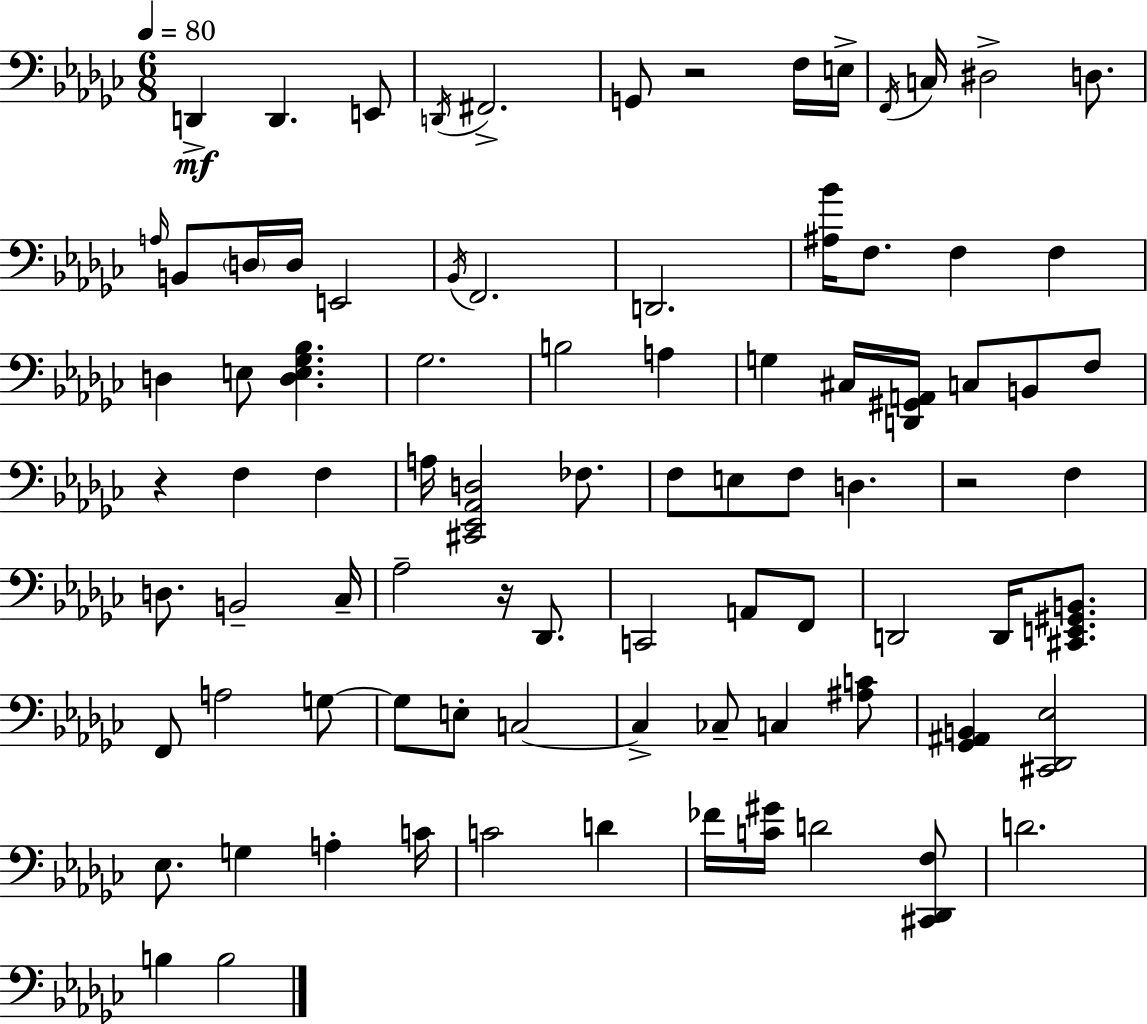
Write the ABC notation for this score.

X:1
T:
M:6/8
L:1/8
Q:1/4=80
K:Ebm clef=bass
!mf!!accent!=D,,2 =D,,3 =E,, | {/=D,,/2} !accent!^F,,6 | =G,, z4 F,/2 !accent!=E,/2 | {/F,,/2} =C,/2 !accent!^D,4 =D,3/2 |
{=A,/2} =B,, =D,/2 =D,/2 =E,,4 | {/B,,/2} F,,6 | =D,,6 | [^A,B]/2 F,3/2 F,2 F,2 |
=D,2 =E, [=D,=E,G,B,]3 | G,6 | =B,4 =A,2 | =G,2 ^C,/2 [=D,,^G,,=A,,]/2 =C, =B,, F, |
z2 F,2 F,2 | =A,/2 [^C,,E,,_A,,=D,]4 _F,3/2 | F, =E, F, =D,3 | z4 F,2 |
=D,3/2 !tenuto!=B,,4 !tenuto!C,/2 | !tenuto!A,4 z/2 D,,3/2 | =C,,4 =A,, F,, | =D,,4 =D,,/2 [^C,,=E,,^G,,=B,,]3/2 |
F,, =A,4 =G,- | =G, .=E, =C,4- | !accent!=C,2 !tenuto!_C, =C,2 [^A,=C] | [G,,^A,,=B,,]2 [^C,,D,,E,]4 |
E,3/2 =G,2 .=A,2 =C/2 | =C4 =D2 | _F/2 [=C^G]/2 =D4 [^C,,_D,,=F,] | =D6 |
=B,2 =B,4 |]